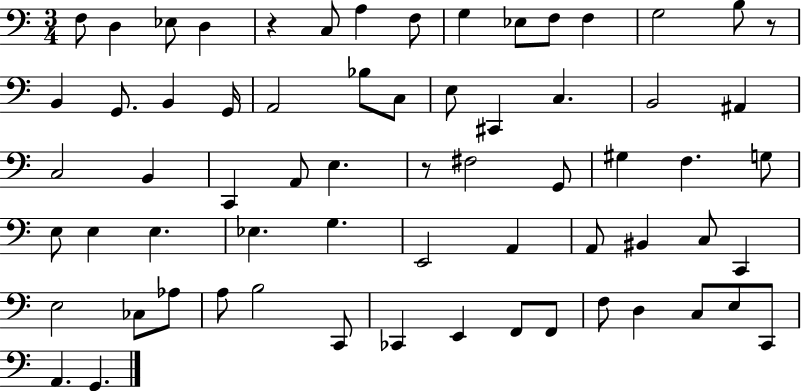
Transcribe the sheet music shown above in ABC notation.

X:1
T:
M:3/4
L:1/8
K:C clef=bass
F, D,2 _E, D,2 | z2 C, A,2 F, | G,2 _E, F, F,2 | G,4 B, z |
B,,2 G,,3/2 B,,2 G,,/2 | A,,4 _B, C, | E, ^C,,2 =C,3 | B,,4 ^A,,2 |
C,4 B,,2 | C,,2 A,, E,3 | z ^F,4 G,, | ^G,2 F,3 =G, |
E, E,2 E,3 | _E,3 G,3 | E,,4 A,,2 | A,, ^B,,2 C, C,,2 |
E,4 _C, _A, | A, B,4 C,, | _C,,2 E,,2 F,, F,, | F, D,2 C, E, C,, |
A,,3 G,,3 |]